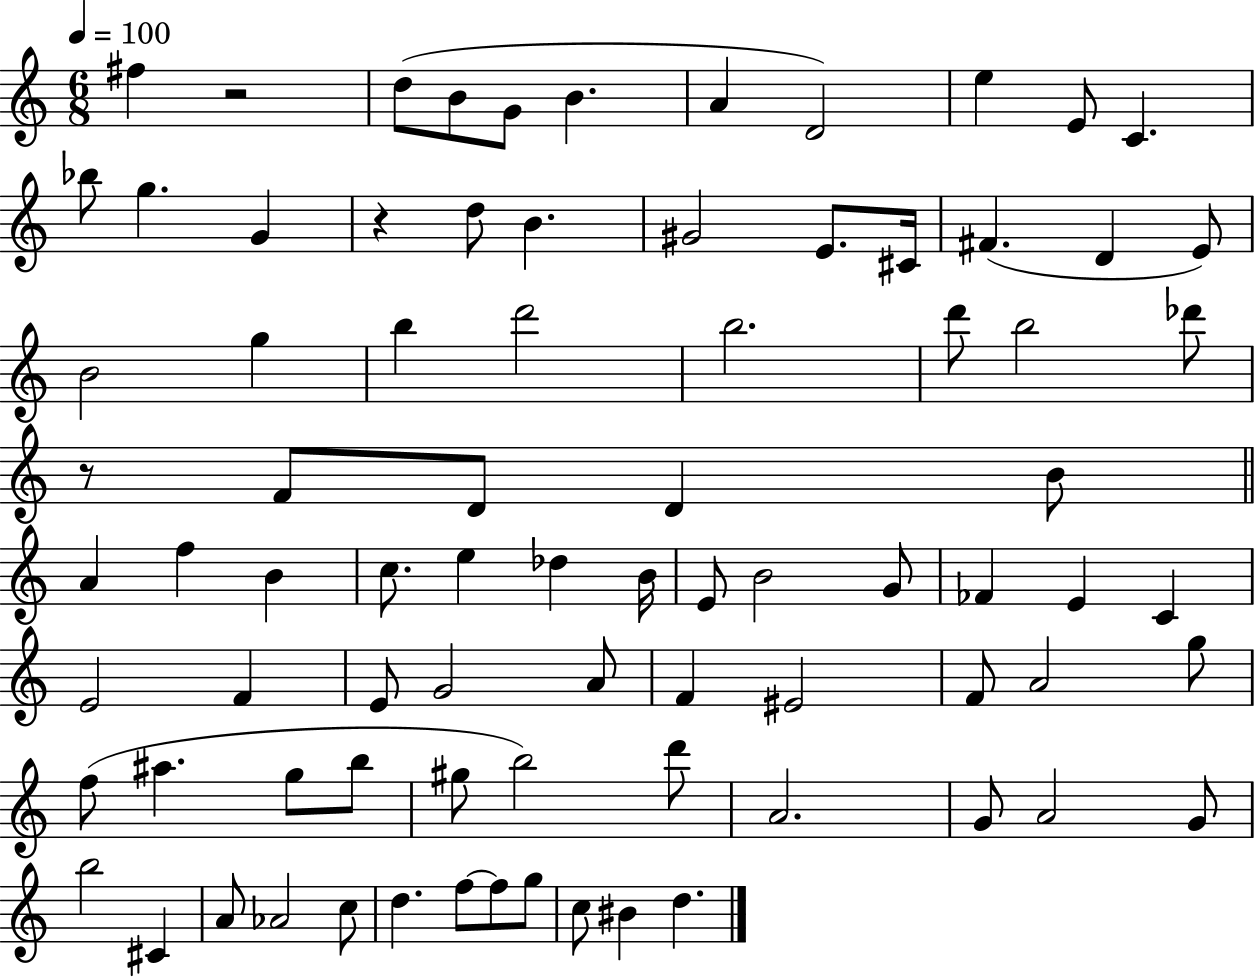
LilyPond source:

{
  \clef treble
  \numericTimeSignature
  \time 6/8
  \key c \major
  \tempo 4 = 100
  fis''4 r2 | d''8( b'8 g'8 b'4. | a'4 d'2) | e''4 e'8 c'4. | \break bes''8 g''4. g'4 | r4 d''8 b'4. | gis'2 e'8. cis'16 | fis'4.( d'4 e'8) | \break b'2 g''4 | b''4 d'''2 | b''2. | d'''8 b''2 des'''8 | \break r8 f'8 d'8 d'4 b'8 | \bar "||" \break \key c \major a'4 f''4 b'4 | c''8. e''4 des''4 b'16 | e'8 b'2 g'8 | fes'4 e'4 c'4 | \break e'2 f'4 | e'8 g'2 a'8 | f'4 eis'2 | f'8 a'2 g''8 | \break f''8( ais''4. g''8 b''8 | gis''8 b''2) d'''8 | a'2. | g'8 a'2 g'8 | \break b''2 cis'4 | a'8 aes'2 c''8 | d''4. f''8~ f''8 g''8 | c''8 bis'4 d''4. | \break \bar "|."
}